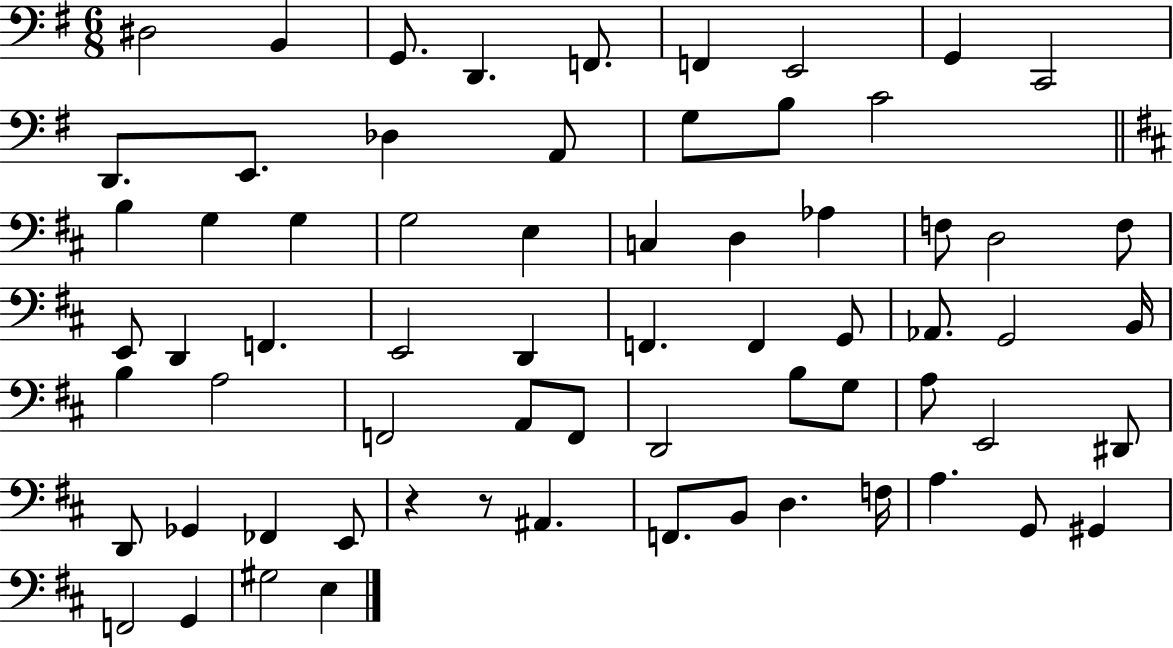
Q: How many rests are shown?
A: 2